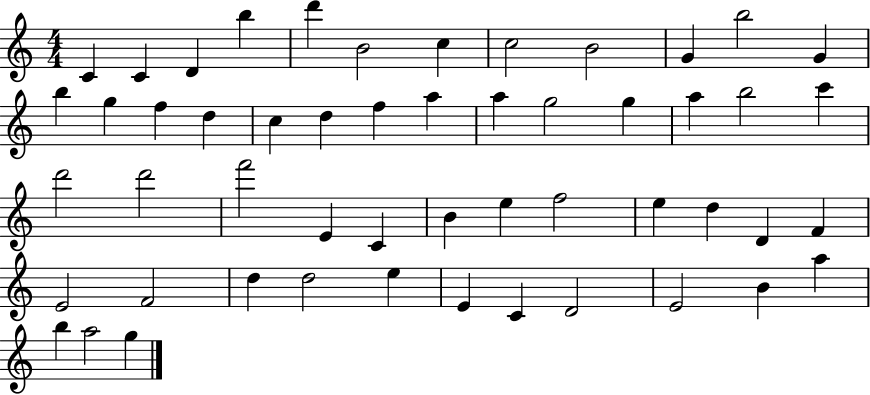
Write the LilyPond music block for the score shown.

{
  \clef treble
  \numericTimeSignature
  \time 4/4
  \key c \major
  c'4 c'4 d'4 b''4 | d'''4 b'2 c''4 | c''2 b'2 | g'4 b''2 g'4 | \break b''4 g''4 f''4 d''4 | c''4 d''4 f''4 a''4 | a''4 g''2 g''4 | a''4 b''2 c'''4 | \break d'''2 d'''2 | f'''2 e'4 c'4 | b'4 e''4 f''2 | e''4 d''4 d'4 f'4 | \break e'2 f'2 | d''4 d''2 e''4 | e'4 c'4 d'2 | e'2 b'4 a''4 | \break b''4 a''2 g''4 | \bar "|."
}